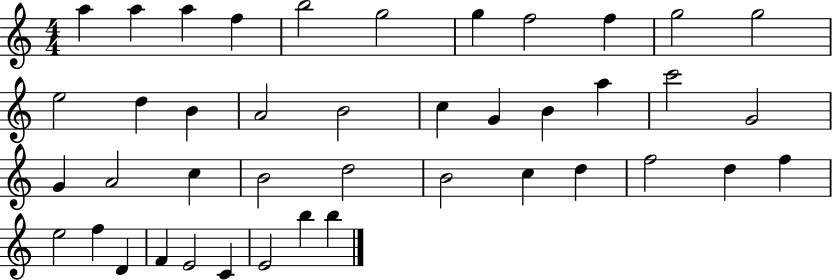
A5/q A5/q A5/q F5/q B5/h G5/h G5/q F5/h F5/q G5/h G5/h E5/h D5/q B4/q A4/h B4/h C5/q G4/q B4/q A5/q C6/h G4/h G4/q A4/h C5/q B4/h D5/h B4/h C5/q D5/q F5/h D5/q F5/q E5/h F5/q D4/q F4/q E4/h C4/q E4/h B5/q B5/q